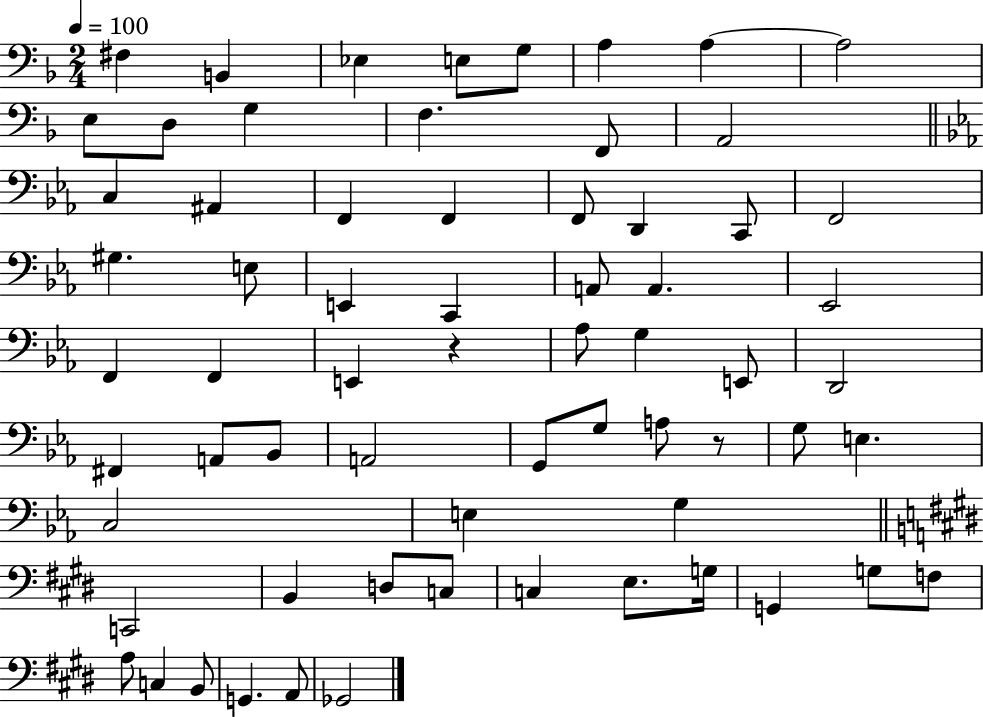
F#3/q B2/q Eb3/q E3/e G3/e A3/q A3/q A3/h E3/e D3/e G3/q F3/q. F2/e A2/h C3/q A#2/q F2/q F2/q F2/e D2/q C2/e F2/h G#3/q. E3/e E2/q C2/q A2/e A2/q. Eb2/h F2/q F2/q E2/q R/q Ab3/e G3/q E2/e D2/h F#2/q A2/e Bb2/e A2/h G2/e G3/e A3/e R/e G3/e E3/q. C3/h E3/q G3/q C2/h B2/q D3/e C3/e C3/q E3/e. G3/s G2/q G3/e F3/e A3/e C3/q B2/e G2/q. A2/e Gb2/h